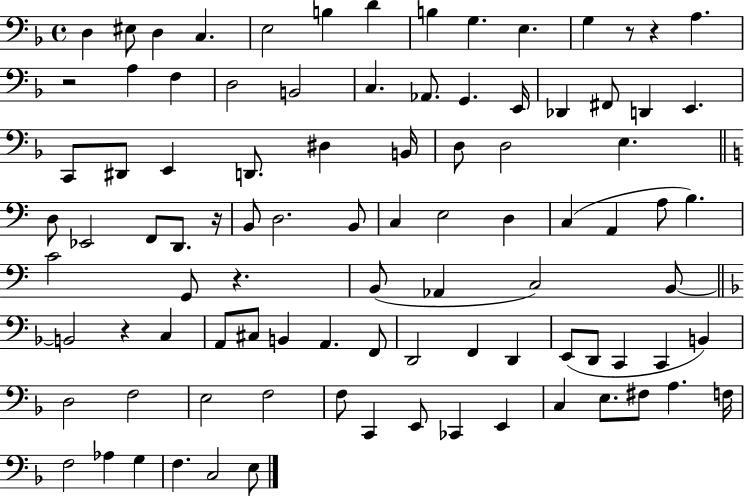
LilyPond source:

{
  \clef bass
  \time 4/4
  \defaultTimeSignature
  \key f \major
  d4 eis8 d4 c4. | e2 b4 d'4 | b4 g4. e4. | g4 r8 r4 a4. | \break r2 a4 f4 | d2 b,2 | c4. aes,8. g,4. e,16 | des,4 fis,8 d,4 e,4. | \break c,8 dis,8 e,4 d,8. dis4 b,16 | d8 d2 e4. | \bar "||" \break \key c \major d8 ees,2 f,8 d,8. r16 | b,8 d2. b,8 | c4 e2 d4 | c4( a,4 a8 b4.) | \break c'2 g,8 r4. | b,8( aes,4 c2) b,8~ | \bar "||" \break \key f \major b,2 r4 c4 | a,8 cis8 b,4 a,4. f,8 | d,2 f,4 d,4 | e,8( d,8 c,4 c,4 b,4) | \break d2 f2 | e2 f2 | f8 c,4 e,8 ces,4 e,4 | c4 e8. fis8 a4. f16 | \break f2 aes4 g4 | f4. c2 e8 | \bar "|."
}